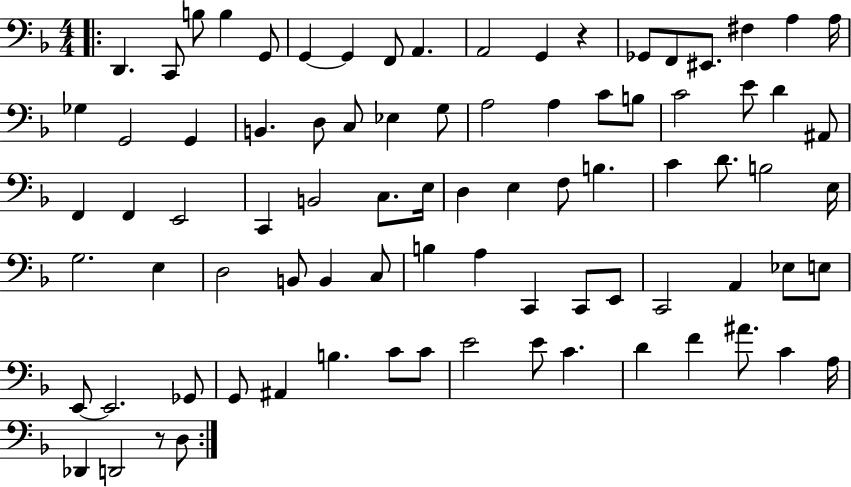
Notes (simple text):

D2/q. C2/e B3/e B3/q G2/e G2/q G2/q F2/e A2/q. A2/h G2/q R/q Gb2/e F2/e E#2/e. F#3/q A3/q A3/s Gb3/q G2/h G2/q B2/q. D3/e C3/e Eb3/q G3/e A3/h A3/q C4/e B3/e C4/h E4/e D4/q A#2/e F2/q F2/q E2/h C2/q B2/h C3/e. E3/s D3/q E3/q F3/e B3/q. C4/q D4/e. B3/h E3/s G3/h. E3/q D3/h B2/e B2/q C3/e B3/q A3/q C2/q C2/e E2/e C2/h A2/q Eb3/e E3/e E2/e E2/h. Gb2/e G2/e A#2/q B3/q. C4/e C4/e E4/h E4/e C4/q. D4/q F4/q A#4/e. C4/q A3/s Db2/q D2/h R/e D3/e